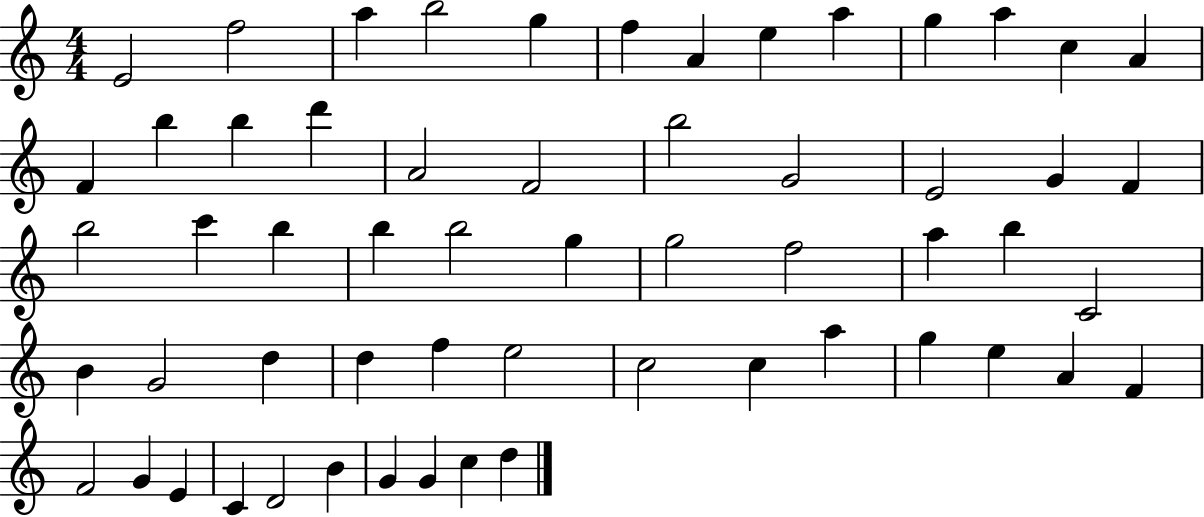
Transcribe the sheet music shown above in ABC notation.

X:1
T:
M:4/4
L:1/8
K:C
E4 f4 | a2 b4 g2 | f2 A2 e2 a2 | g2 a2 c2 A2 |
F2 b2 b2 d'2 | A4 F4 | b4 G4 | E4 G2 F2 |
b4 c'2 b2 | b2 b4 g2 | g4 f4 | a2 b2 C4 |
B2 G4 d2 | d2 f2 e4 | c4 c2 a2 | g2 e2 A2 F2 |
F4 G2 E2 | C2 D4 B2 | G2 G2 c2 d2 |]